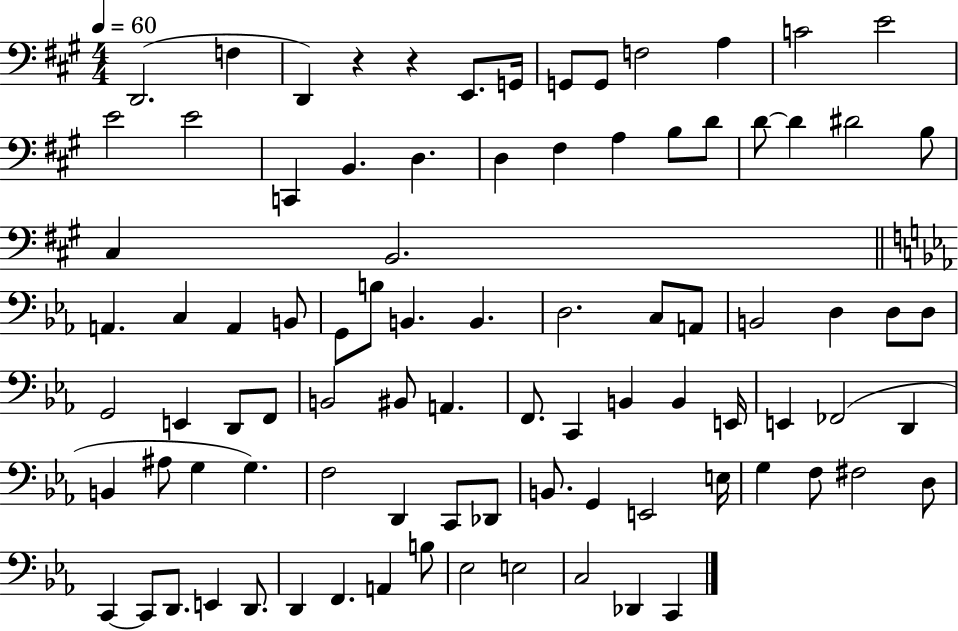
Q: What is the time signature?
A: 4/4